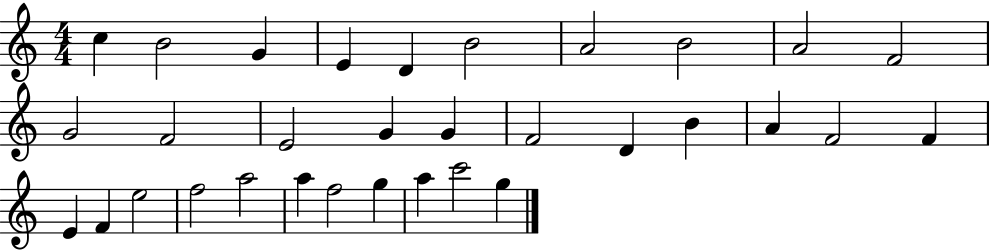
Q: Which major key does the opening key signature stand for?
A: C major